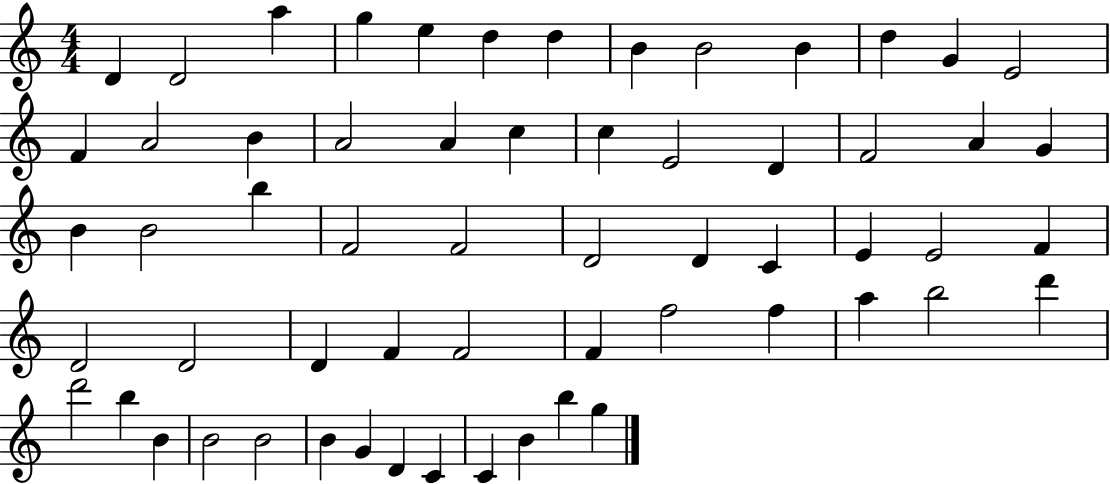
{
  \clef treble
  \numericTimeSignature
  \time 4/4
  \key c \major
  d'4 d'2 a''4 | g''4 e''4 d''4 d''4 | b'4 b'2 b'4 | d''4 g'4 e'2 | \break f'4 a'2 b'4 | a'2 a'4 c''4 | c''4 e'2 d'4 | f'2 a'4 g'4 | \break b'4 b'2 b''4 | f'2 f'2 | d'2 d'4 c'4 | e'4 e'2 f'4 | \break d'2 d'2 | d'4 f'4 f'2 | f'4 f''2 f''4 | a''4 b''2 d'''4 | \break d'''2 b''4 b'4 | b'2 b'2 | b'4 g'4 d'4 c'4 | c'4 b'4 b''4 g''4 | \break \bar "|."
}